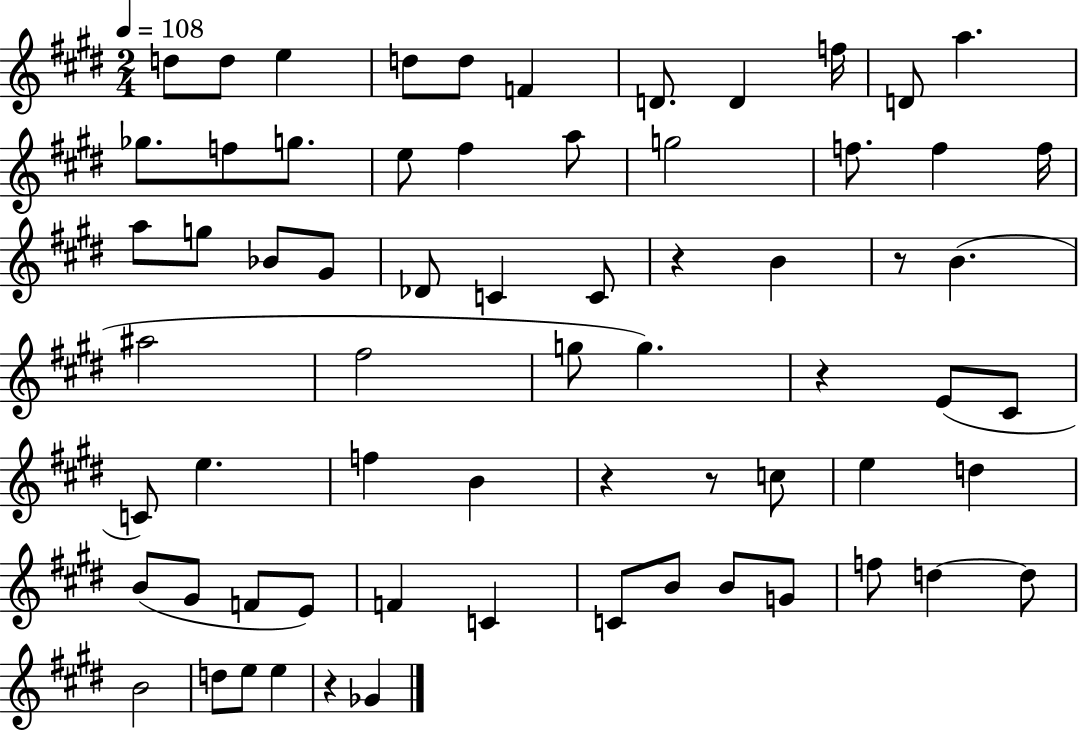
{
  \clef treble
  \numericTimeSignature
  \time 2/4
  \key e \major
  \tempo 4 = 108
  d''8 d''8 e''4 | d''8 d''8 f'4 | d'8. d'4 f''16 | d'8 a''4. | \break ges''8. f''8 g''8. | e''8 fis''4 a''8 | g''2 | f''8. f''4 f''16 | \break a''8 g''8 bes'8 gis'8 | des'8 c'4 c'8 | r4 b'4 | r8 b'4.( | \break ais''2 | fis''2 | g''8 g''4.) | r4 e'8( cis'8 | \break c'8) e''4. | f''4 b'4 | r4 r8 c''8 | e''4 d''4 | \break b'8( gis'8 f'8 e'8) | f'4 c'4 | c'8 b'8 b'8 g'8 | f''8 d''4~ d''8 | \break b'2 | d''8 e''8 e''4 | r4 ges'4 | \bar "|."
}